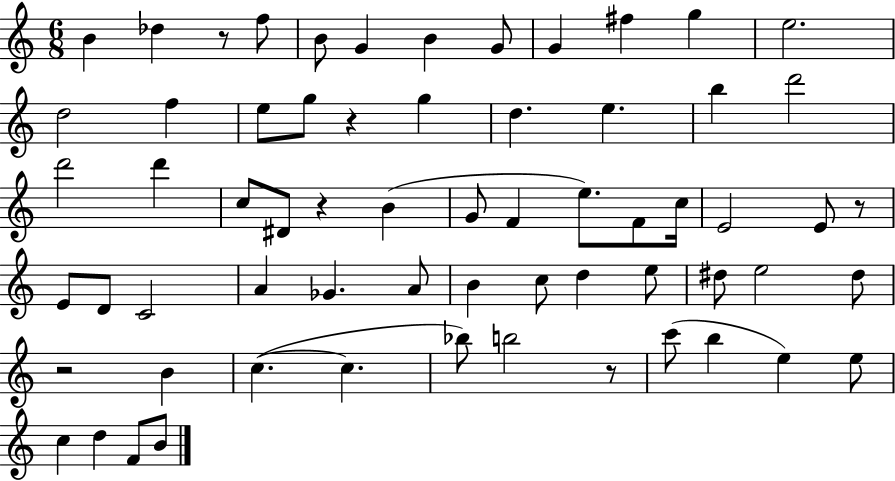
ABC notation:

X:1
T:
M:6/8
L:1/8
K:C
B2 _d2 z f | B G2 B2 G | G2 ^f2 g2 | e6 |
d4 f2 | e g z2 g2 | d3 e3 | b2 d'4 |
d'4 d'2 | c ^D z2 (B2 | G F2 e3/2) F c/2 | E4 E z |
E D C4 | A2 _G3 A | B2 c d2 e | ^d e4 ^d |
z4 B2 | (c3- c3 | _b) =b4 z | (c' b2 e2) e |
c2 d2 F B |]